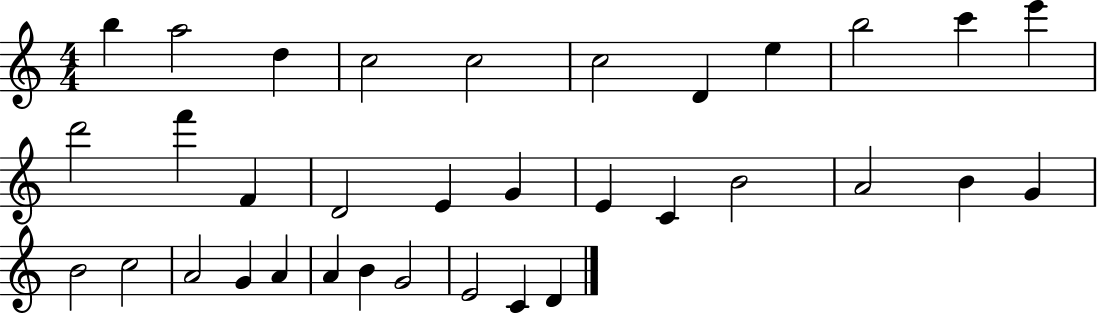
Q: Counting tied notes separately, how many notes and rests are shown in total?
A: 34